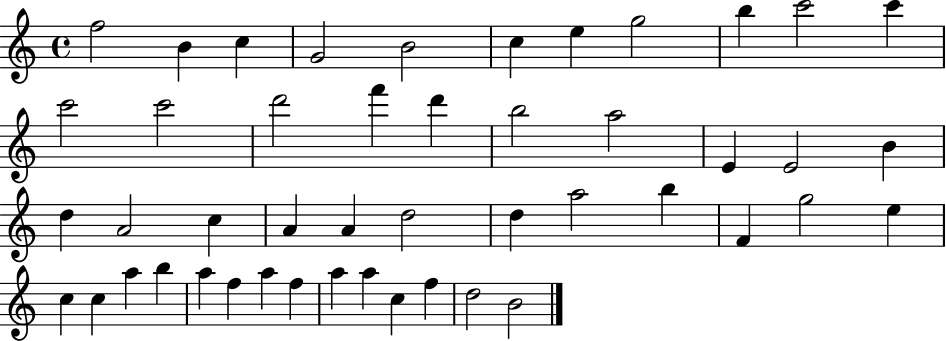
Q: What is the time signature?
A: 4/4